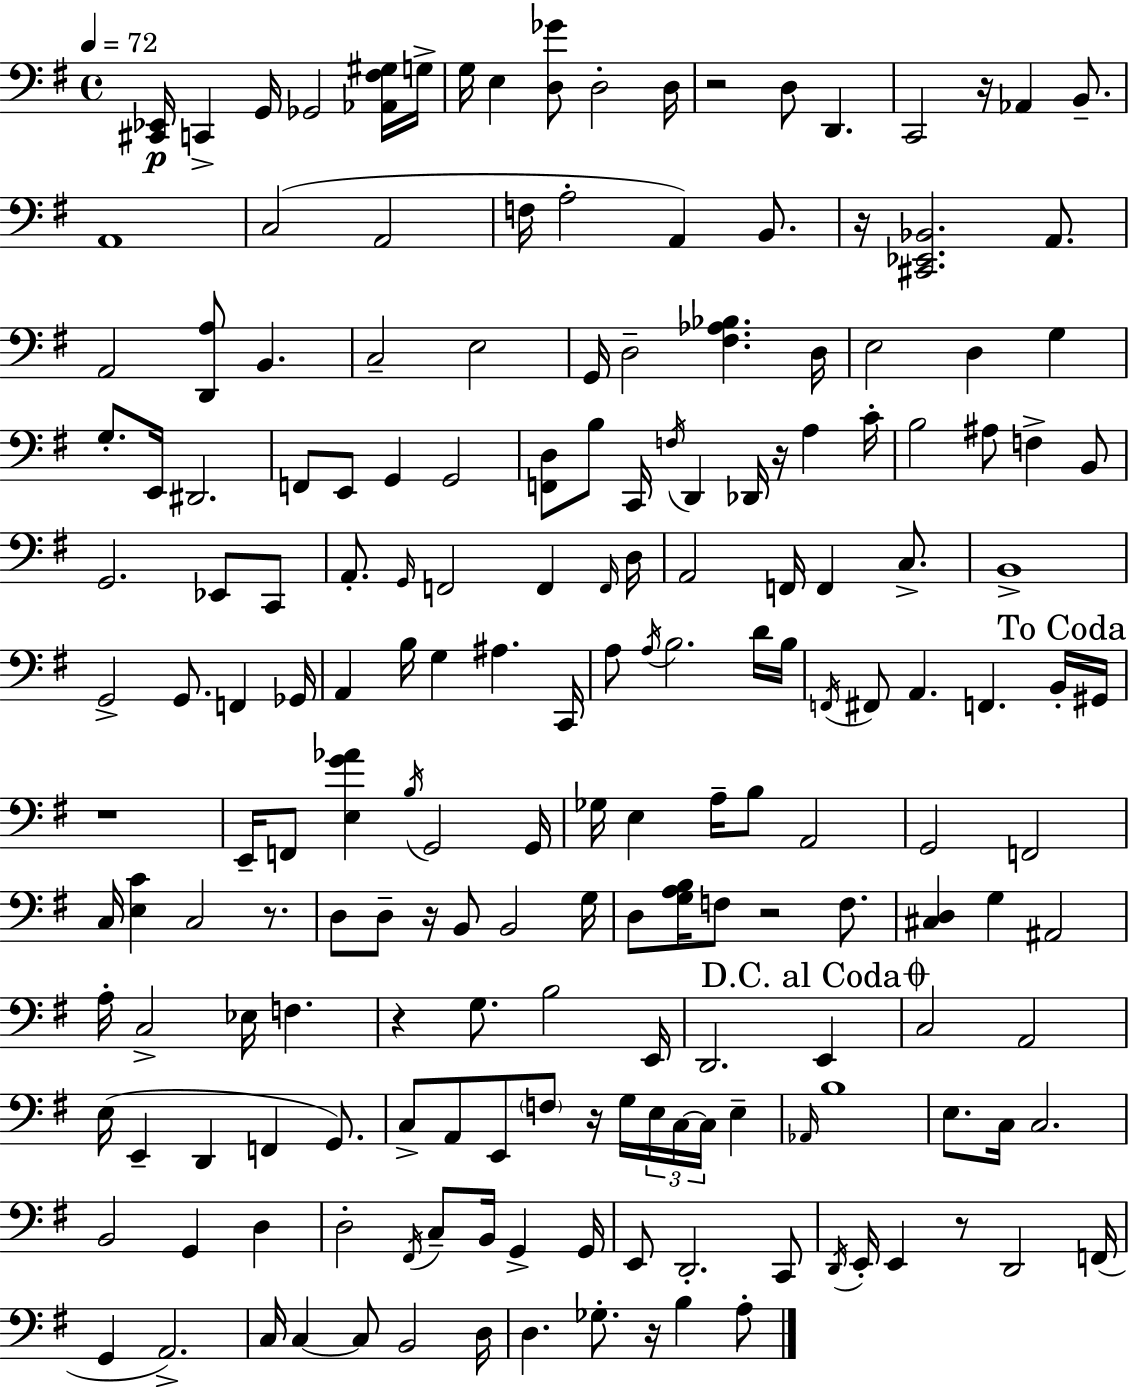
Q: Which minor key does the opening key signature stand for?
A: E minor